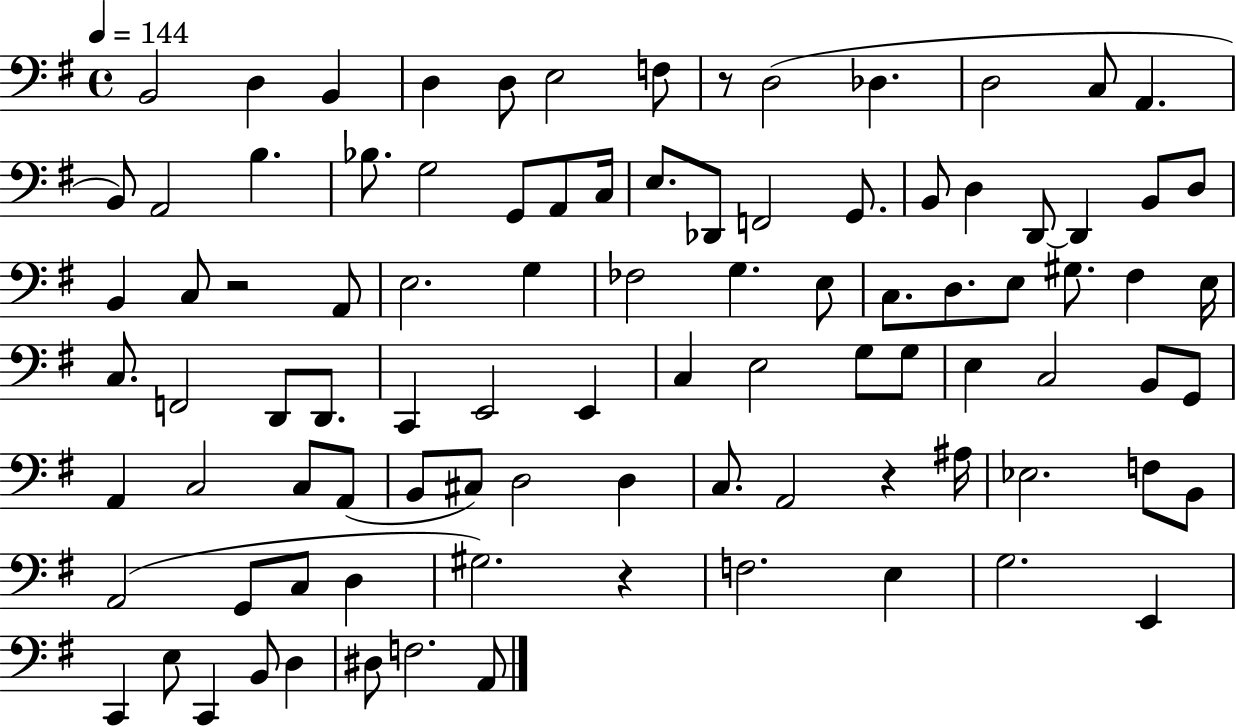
X:1
T:
M:C
L:1/8
Q:1/4=144
K:G clef=bass
B,,4 D,2 B,,2 | D,2 D, E,4 =F, | z (D,4 _D,3 | D,4 C, A,,3 |
B,,) A,,4 B,3 | _B,3/2 G,4 G,, A,, C,/2 | E,3/2 _D,, =F,,4 G,,3/2 | B,, D,2 D,,- D,,2 B,, D, |
B,,2 C, z4 A,, | E,6 G,2 | _F,4 G,3 E, | C,3/2 D,3/2 E, ^G,3/2 F,2 E,/2 |
C,3/2 =F,,4 D,, D,,3/2 | C,,2 E,,4 E,,2 | C,2 E,4 G, G, | E,2 C,4 B,, G,, |
A,,2 C,4 C, (A,, | B,, ^C,) D,4 D,2 | C,3/2 A,,4 z2 ^A,/2 | _E,6 =F, B,, |
(A,,4 G,, C, D,2 | ^G,6) z2 | =F,6 E,2 | G,6 E,,2 |
C,,2 E, C,,2 B,, D,2 | ^D, =F,6 A,, |]